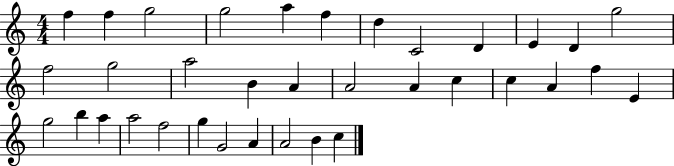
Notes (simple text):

F5/q F5/q G5/h G5/h A5/q F5/q D5/q C4/h D4/q E4/q D4/q G5/h F5/h G5/h A5/h B4/q A4/q A4/h A4/q C5/q C5/q A4/q F5/q E4/q G5/h B5/q A5/q A5/h F5/h G5/q G4/h A4/q A4/h B4/q C5/q